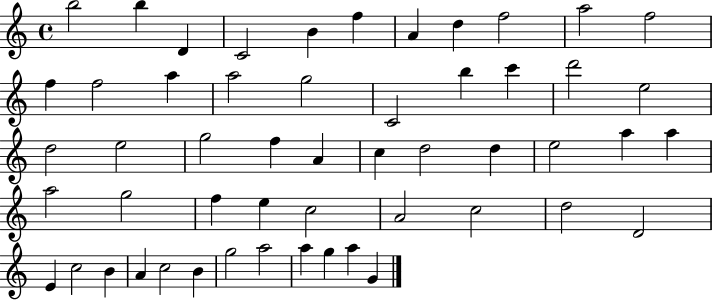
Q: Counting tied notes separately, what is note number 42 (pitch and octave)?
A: E4